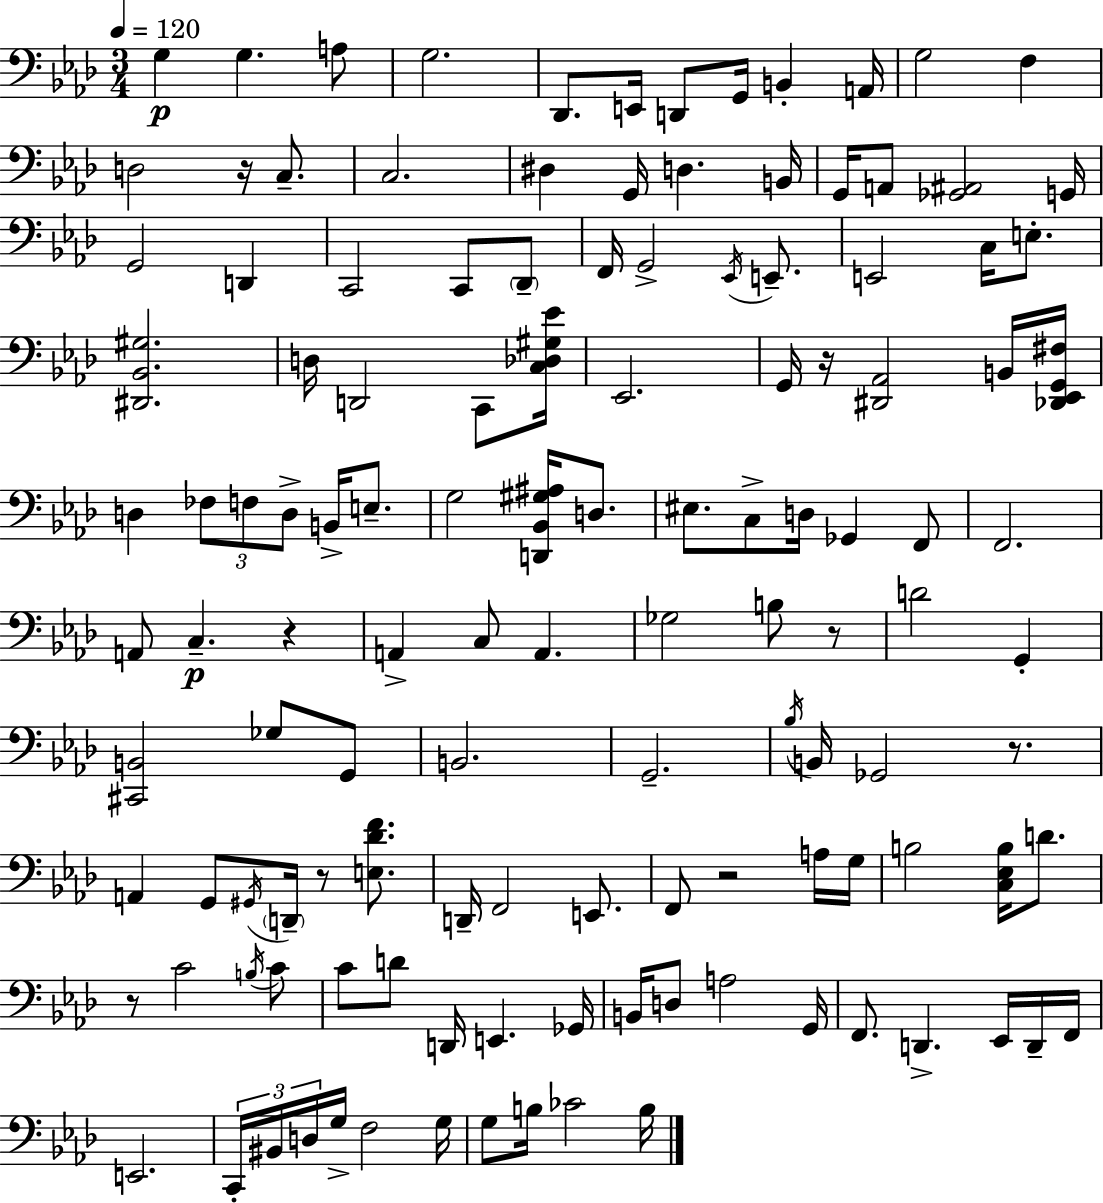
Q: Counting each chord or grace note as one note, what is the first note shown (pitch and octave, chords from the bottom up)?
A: G3